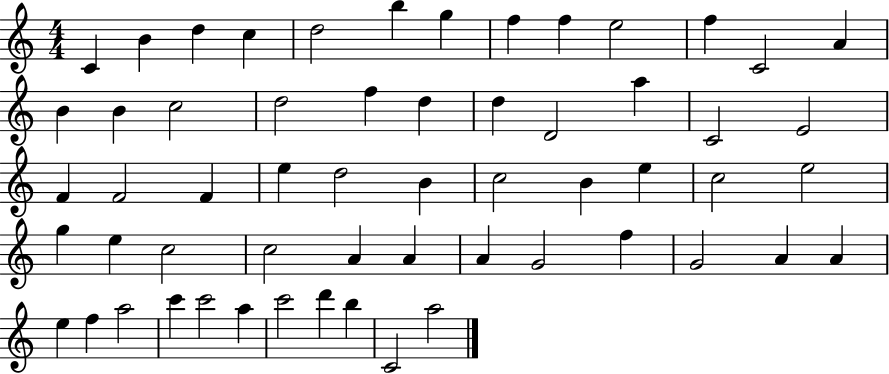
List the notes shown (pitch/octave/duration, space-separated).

C4/q B4/q D5/q C5/q D5/h B5/q G5/q F5/q F5/q E5/h F5/q C4/h A4/q B4/q B4/q C5/h D5/h F5/q D5/q D5/q D4/h A5/q C4/h E4/h F4/q F4/h F4/q E5/q D5/h B4/q C5/h B4/q E5/q C5/h E5/h G5/q E5/q C5/h C5/h A4/q A4/q A4/q G4/h F5/q G4/h A4/q A4/q E5/q F5/q A5/h C6/q C6/h A5/q C6/h D6/q B5/q C4/h A5/h